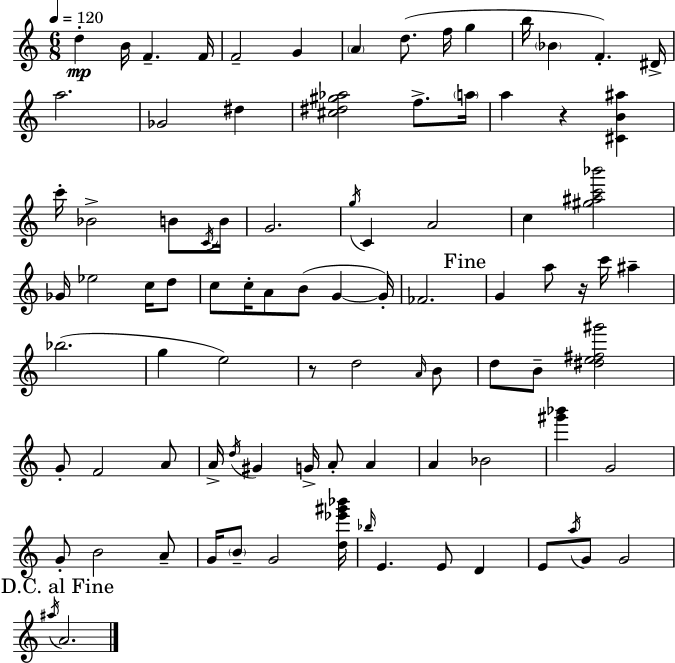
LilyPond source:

{
  \clef treble
  \numericTimeSignature
  \time 6/8
  \key a \minor
  \tempo 4 = 120
  d''4-.\mp b'16 f'4.-- f'16 | f'2-- g'4 | \parenthesize a'4 d''8.( f''16 g''4 | b''16 \parenthesize bes'4 f'4.-.) dis'16-> | \break a''2. | ges'2 dis''4 | <cis'' dis'' gis'' aes''>2 f''8.-> \parenthesize a''16 | a''4 r4 <cis' b' ais''>4 | \break c'''16-. bes'2-> b'8 \acciaccatura { c'16 } b'16 | g'2. | \acciaccatura { g''16 } c'4 a'2 | c''4 <gis'' ais'' c''' bes'''>2 | \break ges'16 ees''2 c''16 d''8 | c''8 c''16-. a'8 b'8( g'4~ g'16-.) | fes'2. | \once \override Score.RehearsalMark.break-visibility = #begin-of-line-invisible \once \override Score.RehearsalMark.self-alignment-X = #RIGHT \mark "Fine" g'4 a''8 r16 c'''16 ais''4-- | \break bes''2.( | g''4 e''2) | r8 d''2 \grace { a'16 } b'8 | d''8 b'8-- <dis'' e'' fis'' gis'''>2 | \break g'8-. f'2 a'8 | a'16-> \acciaccatura { d''16 } gis'4 g'16-> a'8-. a'4 | a'4 bes'2 | <gis''' bes'''>4 g'2 | \break g'8-. b'2 a'8-- | g'16 \parenthesize b'8-- g'2 <d'' ees''' gis''' bes'''>16 | \grace { bes''16 } e'4. e'8 d'4 | e'8 \acciaccatura { a''16 } g'8 g'2 | \break \acciaccatura { ais''16 } a'2. | \once \override Score.RehearsalMark.break-visibility = #begin-of-line-invisible \once \override Score.RehearsalMark.self-alignment-X = #RIGHT \mark "D.C. al Fine" \bar "|."
}